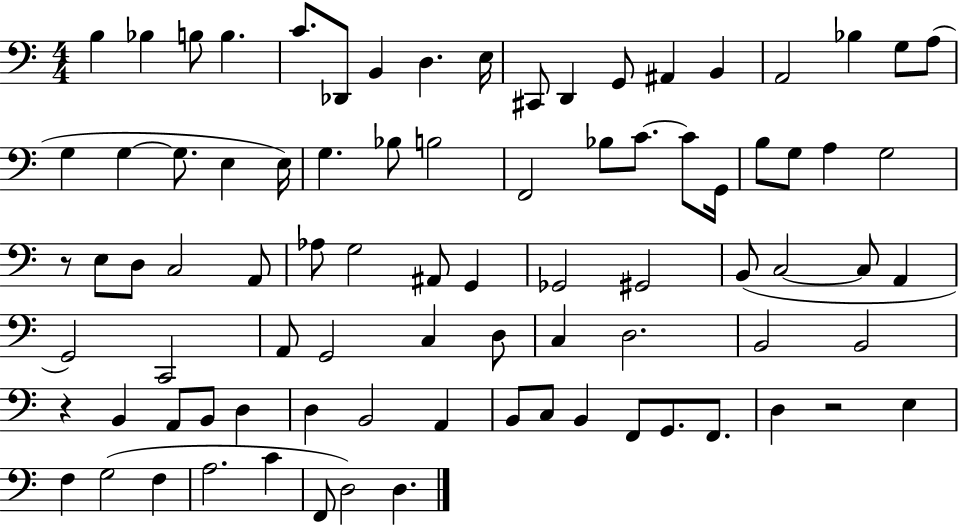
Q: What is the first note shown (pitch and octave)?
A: B3